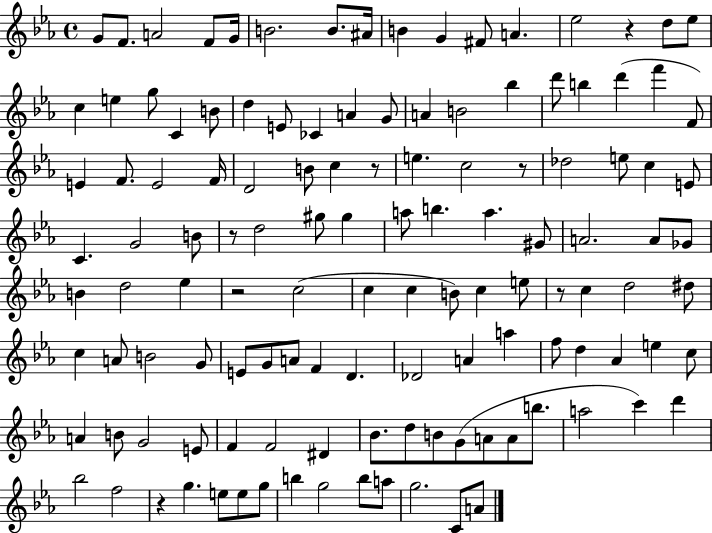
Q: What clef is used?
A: treble